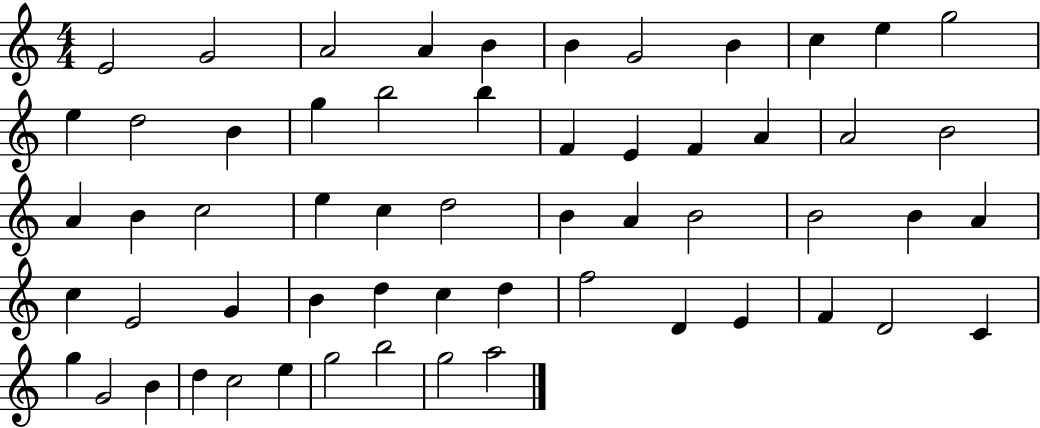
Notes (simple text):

E4/h G4/h A4/h A4/q B4/q B4/q G4/h B4/q C5/q E5/q G5/h E5/q D5/h B4/q G5/q B5/h B5/q F4/q E4/q F4/q A4/q A4/h B4/h A4/q B4/q C5/h E5/q C5/q D5/h B4/q A4/q B4/h B4/h B4/q A4/q C5/q E4/h G4/q B4/q D5/q C5/q D5/q F5/h D4/q E4/q F4/q D4/h C4/q G5/q G4/h B4/q D5/q C5/h E5/q G5/h B5/h G5/h A5/h